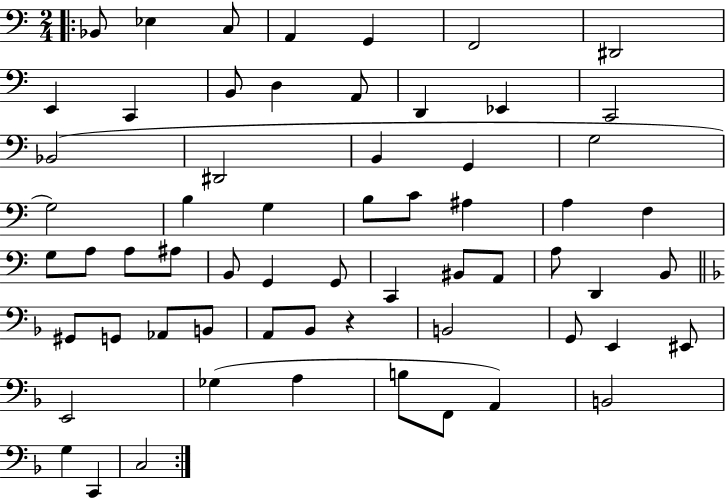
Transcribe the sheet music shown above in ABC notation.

X:1
T:
M:2/4
L:1/8
K:C clef=bass
|: _B,, _E,2 C, | A,,2 G,,2 | F,,4 | ^D,,4 |
E,,2 C,,2 | B,, D,2 A,, | D,,2 _E,,2 | C,,4 |
(_B,,4 | ^D,,4 | B,,2 G,,2 | G,4 |
G,4) | B,2 G,2 | B, C ^A,2 | A,2 F,2 |
G, A, A, ^A, | B,, G,,2 G,, | C,,2 ^B,, A,, | A, D,,2 B,, ||
K:Dm clef=bass
^G,, =G,, _A,, =B,, | A,, B,, z2 | =B,,4 | G,, E,,2 ^E,, |
E,,4 | (_G,2 A,2 | =B, F,, A,,2) | =B,,4 |
G,2 C,,2 | C,4 :|